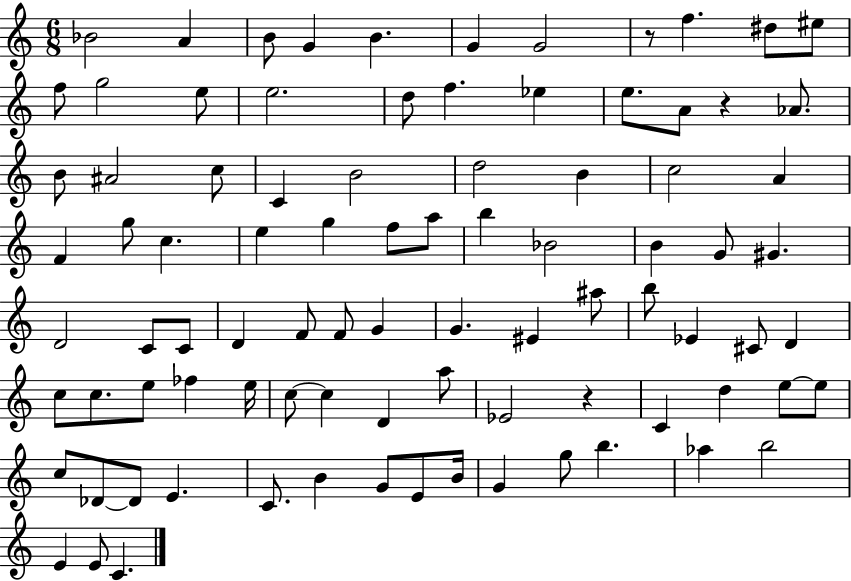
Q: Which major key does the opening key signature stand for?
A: C major